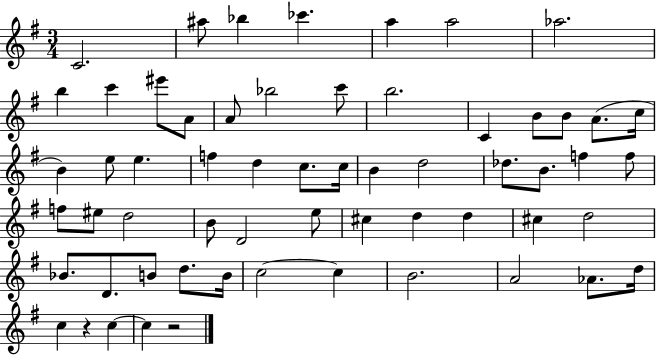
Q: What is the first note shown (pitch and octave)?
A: C4